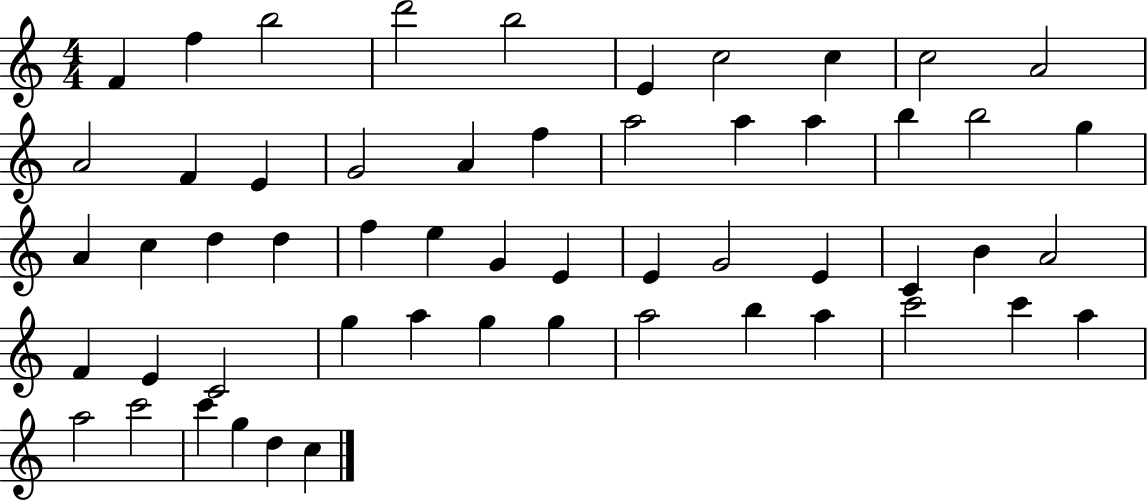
F4/q F5/q B5/h D6/h B5/h E4/q C5/h C5/q C5/h A4/h A4/h F4/q E4/q G4/h A4/q F5/q A5/h A5/q A5/q B5/q B5/h G5/q A4/q C5/q D5/q D5/q F5/q E5/q G4/q E4/q E4/q G4/h E4/q C4/q B4/q A4/h F4/q E4/q C4/h G5/q A5/q G5/q G5/q A5/h B5/q A5/q C6/h C6/q A5/q A5/h C6/h C6/q G5/q D5/q C5/q